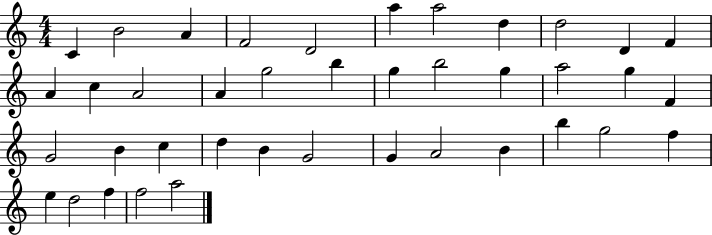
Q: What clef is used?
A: treble